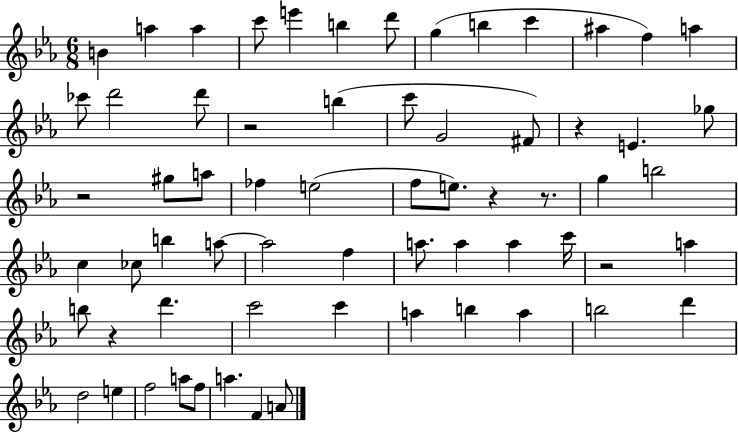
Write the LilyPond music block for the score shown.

{
  \clef treble
  \numericTimeSignature
  \time 6/8
  \key ees \major
  b'4 a''4 a''4 | c'''8 e'''4 b''4 d'''8 | g''4( b''4 c'''4 | ais''4 f''4) a''4 | \break ces'''8 d'''2 d'''8 | r2 b''4( | c'''8 g'2 fis'8) | r4 e'4. ges''8 | \break r2 gis''8 a''8 | fes''4 e''2( | f''8 e''8.) r4 r8. | g''4 b''2 | \break c''4 ces''8 b''4 a''8~ | a''2 f''4 | a''8. a''4 a''4 c'''16 | r2 a''4 | \break b''8 r4 d'''4. | c'''2 c'''4 | a''4 b''4 a''4 | b''2 d'''4 | \break d''2 e''4 | f''2 a''8 f''8 | a''4. f'4 a'8 | \bar "|."
}